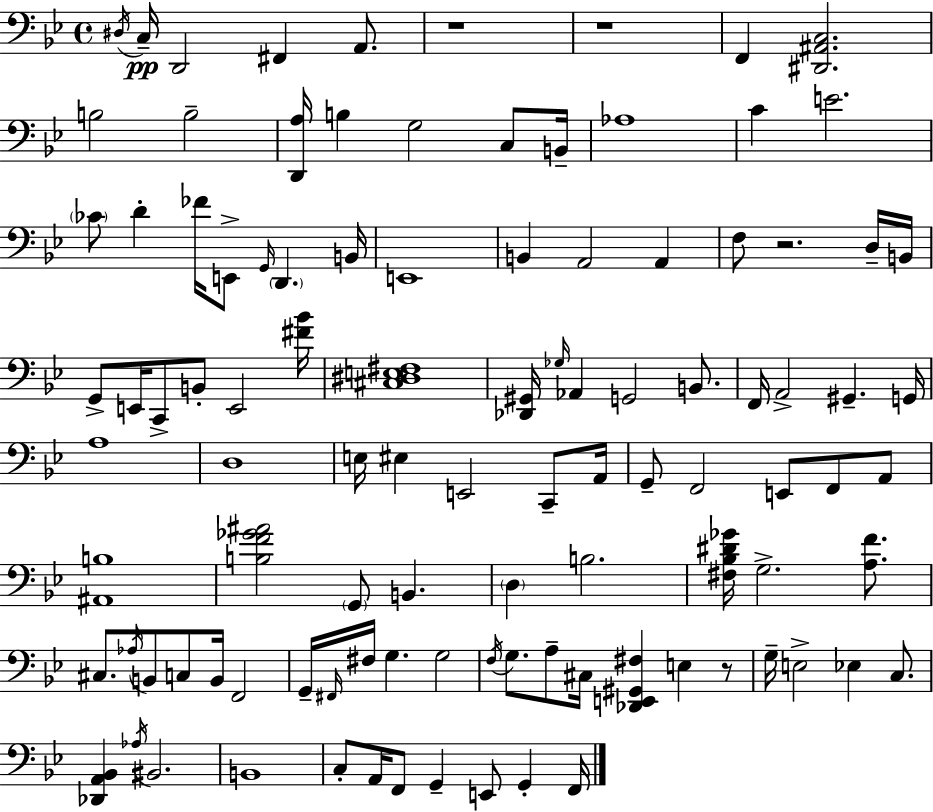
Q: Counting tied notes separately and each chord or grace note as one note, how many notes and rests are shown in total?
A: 104